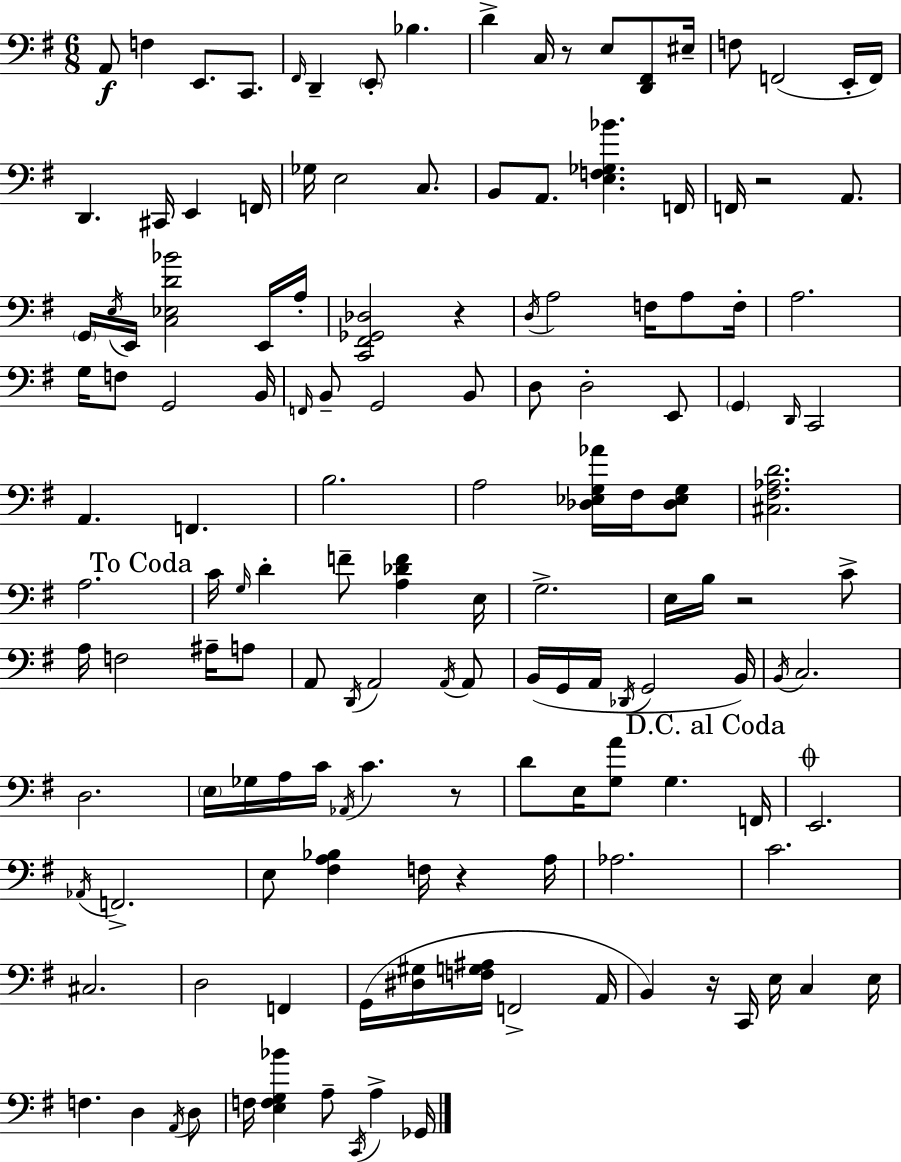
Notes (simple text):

A2/e F3/q E2/e. C2/e. {F#2/s} D2/q E2/e Bb3/q. D4/q C3/s R/e E3/e [D2,F#2]/e E#3/s F3/e F2/h E2/s F2/s D2/q. C#2/s E2/q F2/s Gb3/s E3/h C3/e. B2/e A2/e. [E3,F3,Gb3,Bb4]/q. F2/s F2/s R/h A2/e. G2/s {E3/s} E2/s [C3,Eb3,D4,Bb4]/h E2/s A3/s [C2,F#2,Gb2,Db3]/h R/q {D3/s} A3/h F3/s A3/e F3/s A3/h. G3/s F3/e G2/h B2/s {F2/s} B2/e G2/h B2/e D3/e D3/h E2/e G2/q {D2/s} C2/h A2/q. F2/q. B3/h. A3/h [Db3,Eb3,G3,Ab4]/s F#3/s [Db3,Eb3,G3]/e [C#3,F#3,Ab3,D4]/h. A3/h. C4/s {G3/s} D4/q F4/e [A3,Db4,F4]/q E3/s G3/h. E3/s B3/s R/h C4/e A3/s F3/h A#3/s A3/e A2/e {D2/s} A2/h {A2/s} A2/e B2/s G2/s A2/s {Db2/s} G2/h B2/s {B2/s} C3/h. D3/h. E3/s Gb3/s A3/s C4/s {Ab2/s} C4/q. R/e D4/e E3/s [G3,A4]/e G3/q. F2/s E2/h. {Ab2/s} F2/h. E3/e [F#3,A3,Bb3]/q F3/s R/q A3/s Ab3/h. C4/h. C#3/h. D3/h F2/q G2/s [D#3,G#3]/s [F3,G3,A#3]/s F2/h A2/s B2/q R/s C2/s E3/s C3/q E3/s F3/q. D3/q {A2/s} D3/e F3/s [E3,F3,G3,Bb4]/q A3/e {C2/s} A3/q Gb2/s